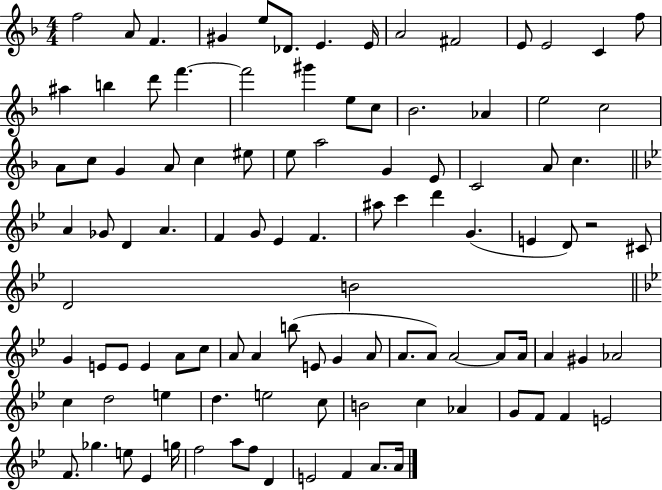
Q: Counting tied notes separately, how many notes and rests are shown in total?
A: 103